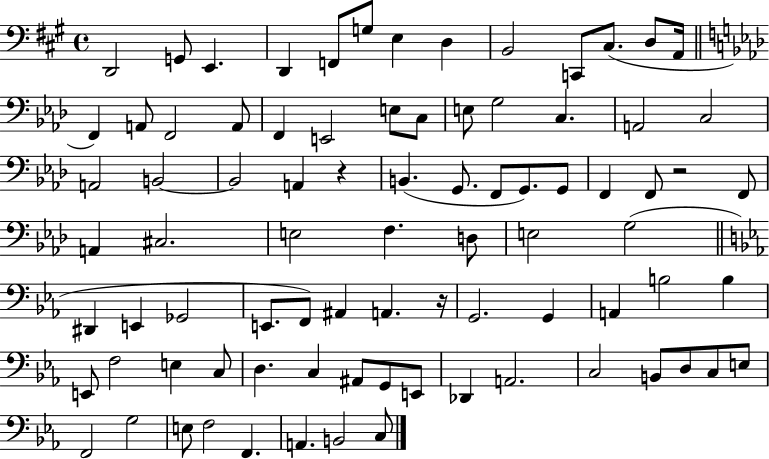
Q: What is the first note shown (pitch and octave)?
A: D2